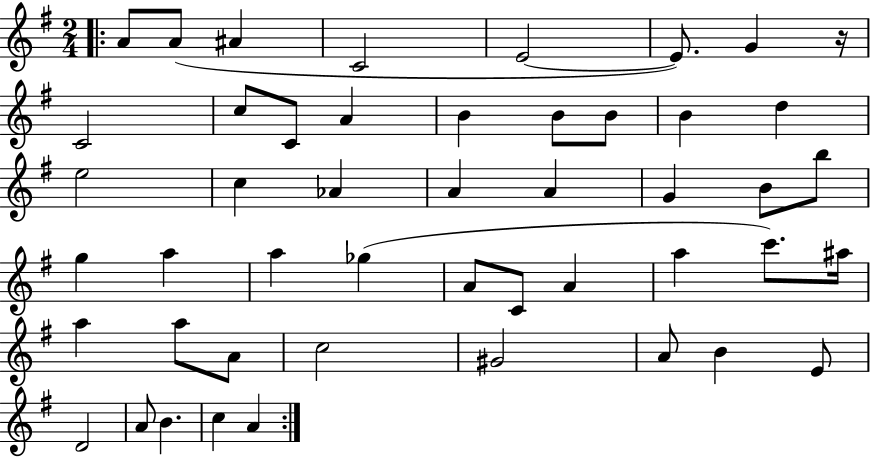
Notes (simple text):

A4/e A4/e A#4/q C4/h E4/h E4/e. G4/q R/s C4/h C5/e C4/e A4/q B4/q B4/e B4/e B4/q D5/q E5/h C5/q Ab4/q A4/q A4/q G4/q B4/e B5/e G5/q A5/q A5/q Gb5/q A4/e C4/e A4/q A5/q C6/e. A#5/s A5/q A5/e A4/e C5/h G#4/h A4/e B4/q E4/e D4/h A4/e B4/q. C5/q A4/q